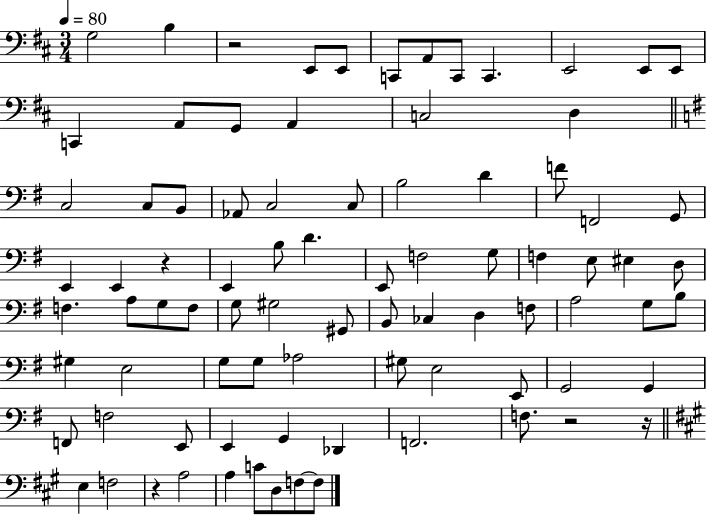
G3/h B3/q R/h E2/e E2/e C2/e A2/e C2/e C2/q. E2/h E2/e E2/e C2/q A2/e G2/e A2/q C3/h D3/q C3/h C3/e B2/e Ab2/e C3/h C3/e B3/h D4/q F4/e F2/h G2/e E2/q E2/q R/q E2/q B3/e D4/q. E2/e F3/h G3/e F3/q E3/e E#3/q D3/e F3/q. A3/e G3/e F3/e G3/e G#3/h G#2/e B2/e Cb3/q D3/q F3/e A3/h G3/e B3/e G#3/q E3/h G3/e G3/e Ab3/h G#3/e E3/h E2/e G2/h G2/q F2/e F3/h E2/e E2/q G2/q Db2/q F2/h. F3/e. R/h R/s E3/q F3/h R/q A3/h A3/q C4/e D3/e F3/e F3/e